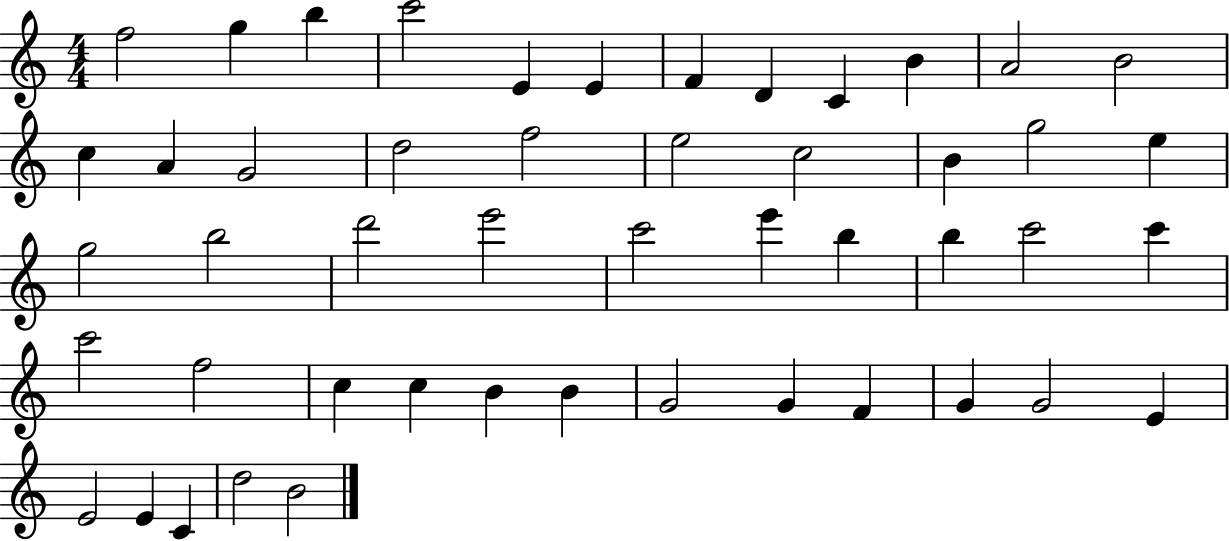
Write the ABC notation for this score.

X:1
T:
M:4/4
L:1/8
K:C
f4 g2 b2 | c'4 E2 E2 | F2 D2 C2 B2 | A4 B4 |
c2 A2 G4 | d4 f4 | e4 c4 | B2 g4 e2 |
g4 b4 | d'4 e'4 | c'4 e'2 b2 | b2 c'4 c'2 |
c'4 f4 | c2 c2 B2 B2 | G4 G2 F2 | G2 G4 E2 |
E4 E2 C2 | d4 B4 |]